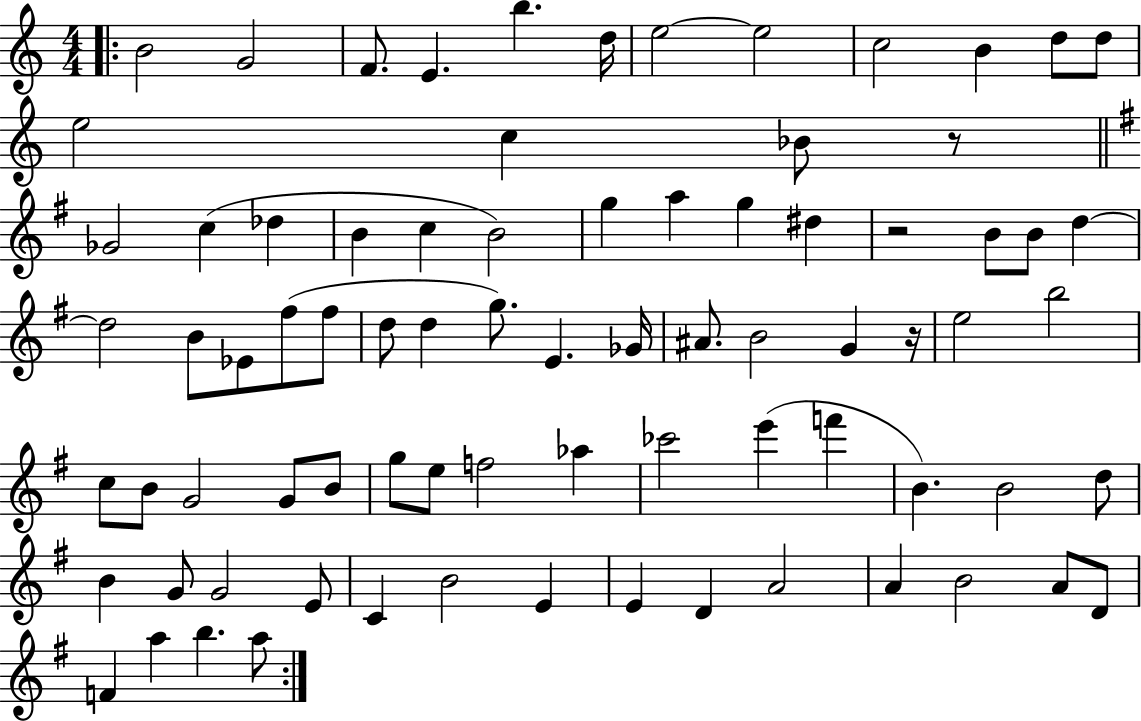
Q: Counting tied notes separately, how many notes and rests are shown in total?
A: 79